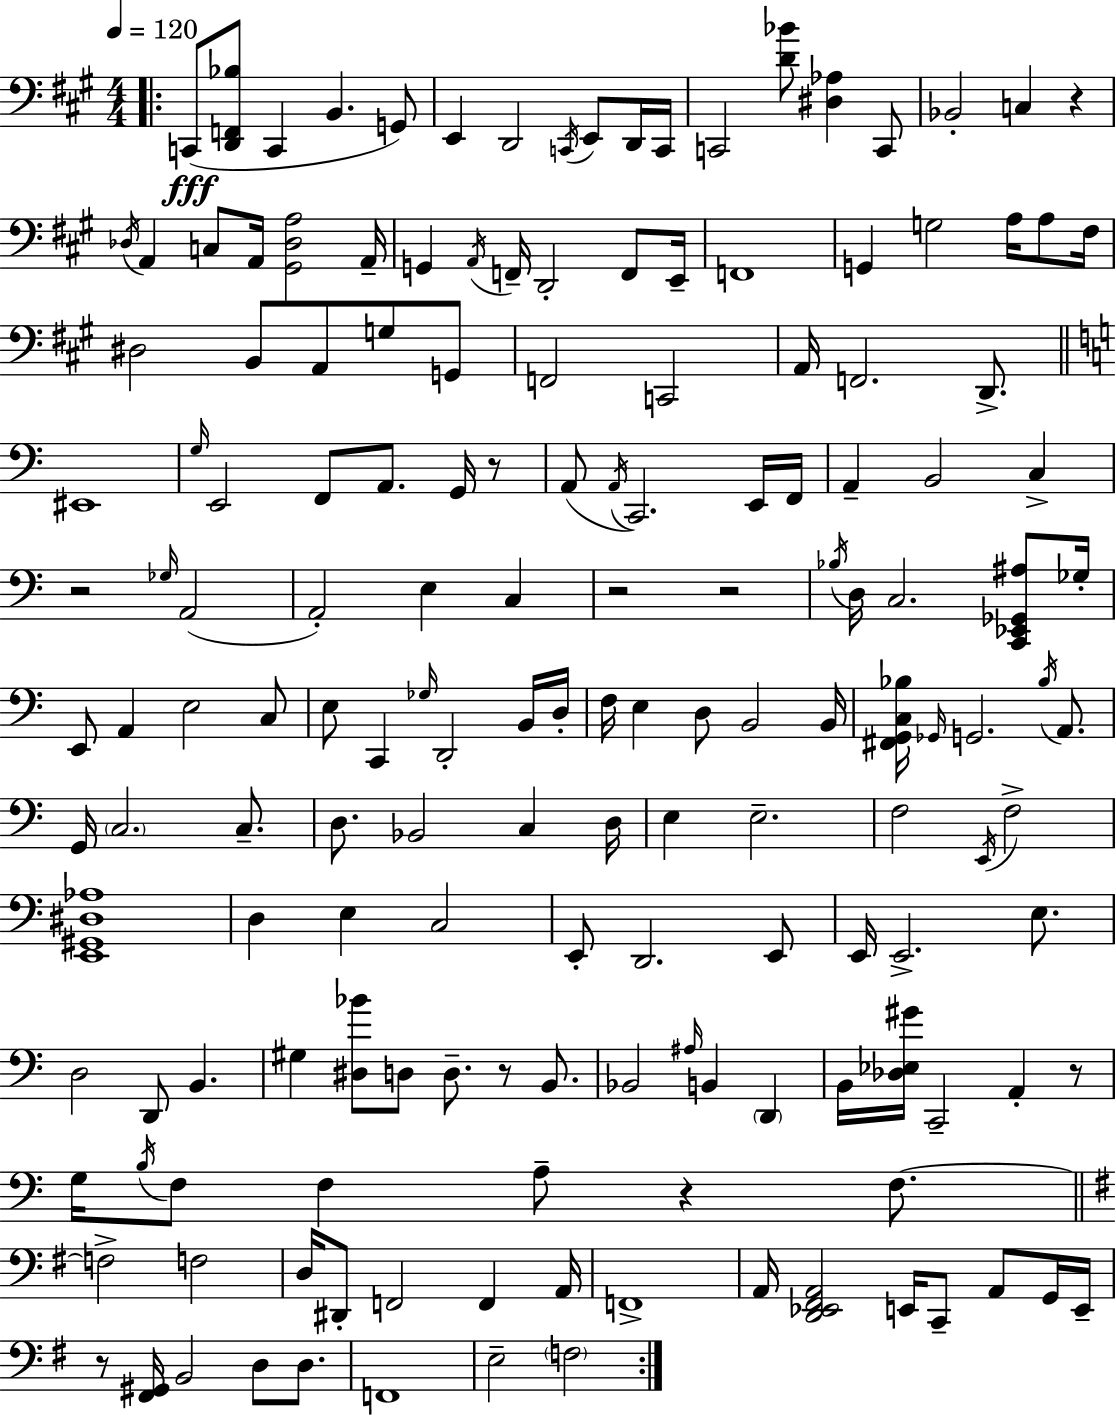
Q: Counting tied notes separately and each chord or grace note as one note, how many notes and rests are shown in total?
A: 164